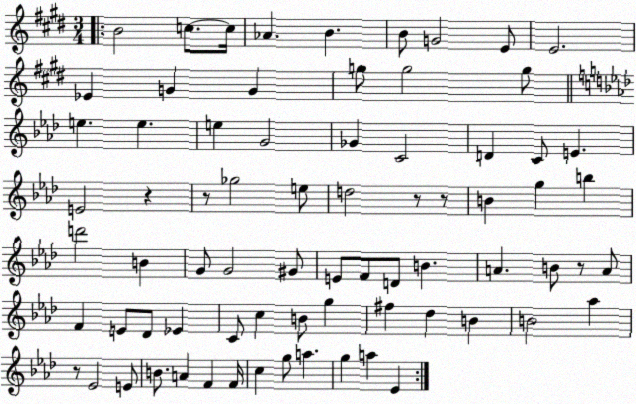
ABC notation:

X:1
T:
M:3/4
L:1/8
K:E
|: B4 =c3/2- =c/2 | _A3 B3 | B =G4 E | E6 |
_E2 =G2 =G2 | =g =g4 =g ||
K:Ab
=e3 =e3 | =e2 G4 | _G2 C4 | =D2 C =E3 |
=E4 z2 | z _g4 =e | =d4 z z | =B2 g2 =b2 |
=d'4 =B2 | G G4 ^G | =E F =D =B3 | =A3 =B z =A |
F2 =E D _E2 | C c2 =B g2 | ^f2 d2 =B2 | =B4 a2 |
z E4 =E | =B3/2 =A2 F2 F/2 | c2 g =a3 | g2 =a2 E2 :|